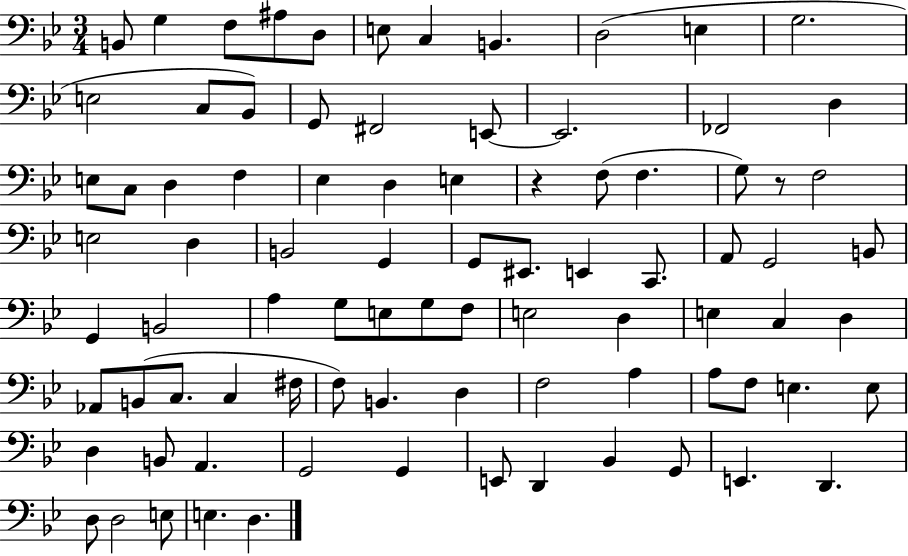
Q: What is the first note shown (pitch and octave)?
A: B2